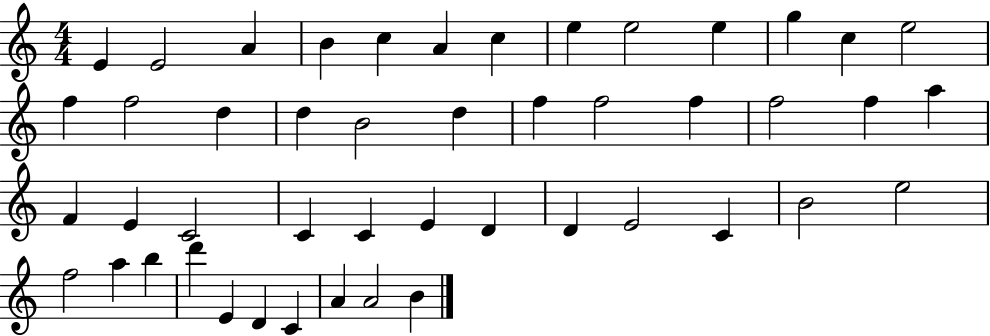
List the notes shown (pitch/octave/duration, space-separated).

E4/q E4/h A4/q B4/q C5/q A4/q C5/q E5/q E5/h E5/q G5/q C5/q E5/h F5/q F5/h D5/q D5/q B4/h D5/q F5/q F5/h F5/q F5/h F5/q A5/q F4/q E4/q C4/h C4/q C4/q E4/q D4/q D4/q E4/h C4/q B4/h E5/h F5/h A5/q B5/q D6/q E4/q D4/q C4/q A4/q A4/h B4/q